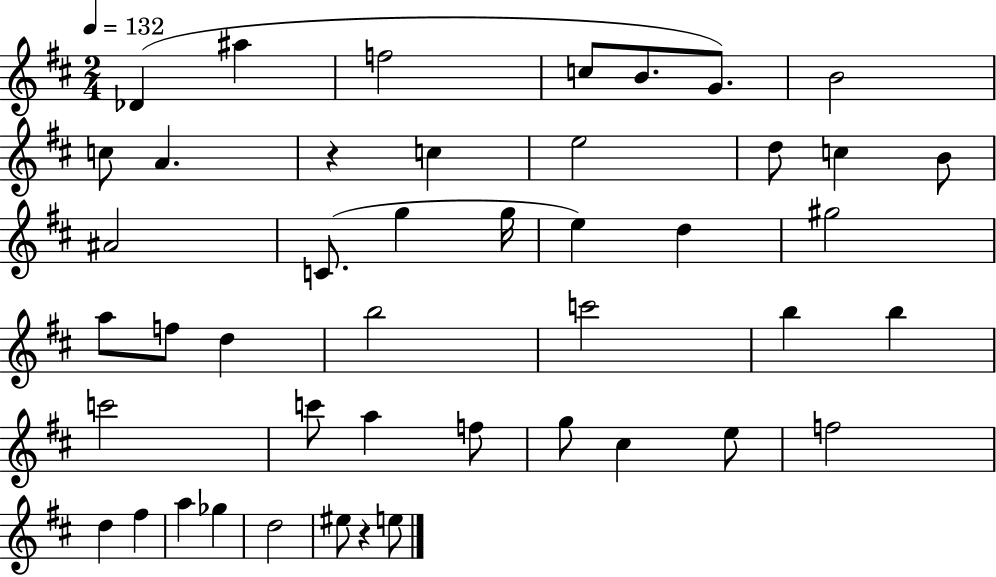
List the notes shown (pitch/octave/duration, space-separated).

Db4/q A#5/q F5/h C5/e B4/e. G4/e. B4/h C5/e A4/q. R/q C5/q E5/h D5/e C5/q B4/e A#4/h C4/e. G5/q G5/s E5/q D5/q G#5/h A5/e F5/e D5/q B5/h C6/h B5/q B5/q C6/h C6/e A5/q F5/e G5/e C#5/q E5/e F5/h D5/q F#5/q A5/q Gb5/q D5/h E#5/e R/q E5/e